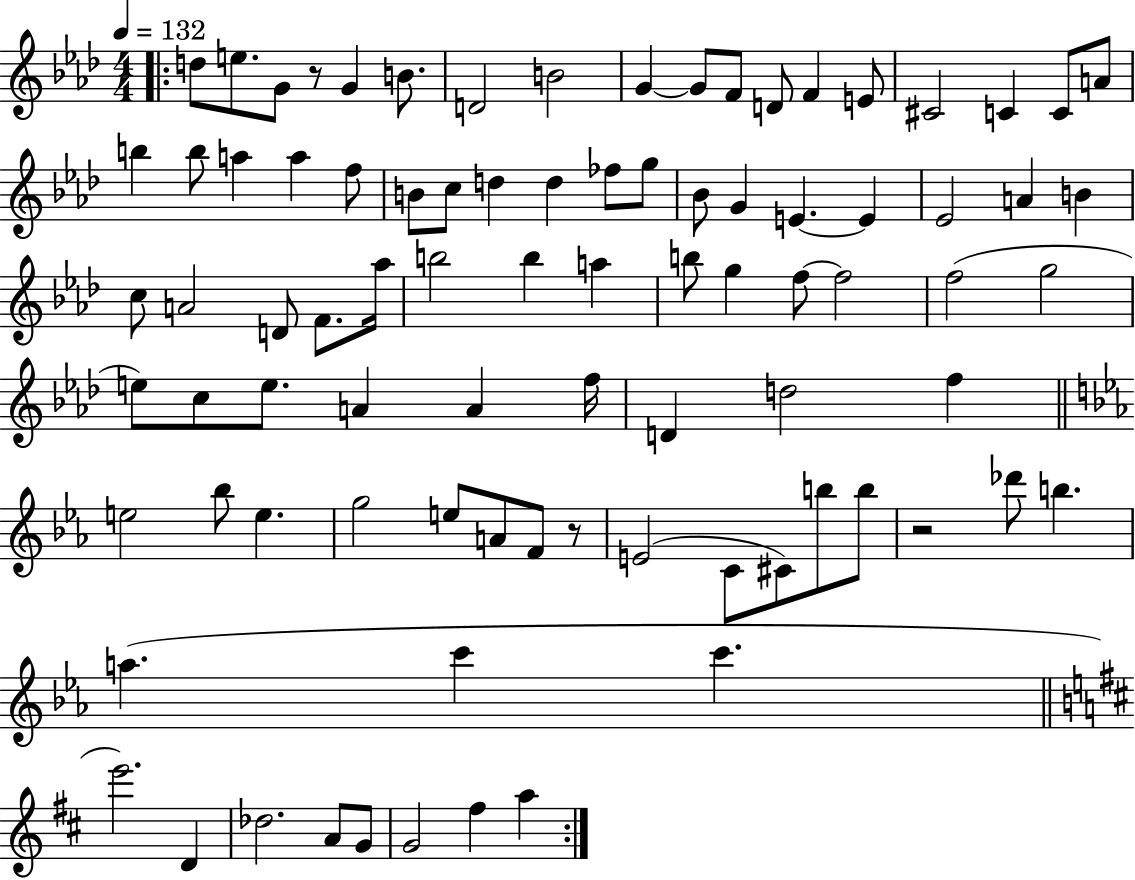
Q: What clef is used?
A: treble